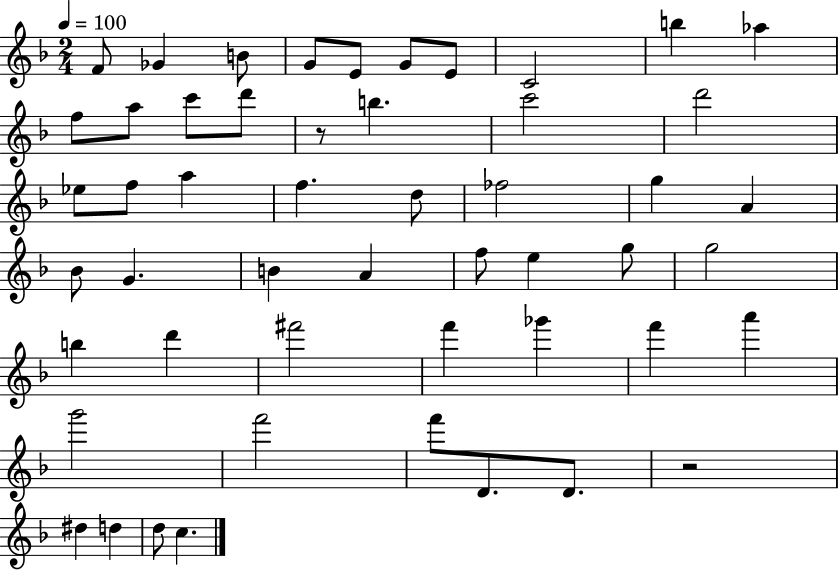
F4/e Gb4/q B4/e G4/e E4/e G4/e E4/e C4/h B5/q Ab5/q F5/e A5/e C6/e D6/e R/e B5/q. C6/h D6/h Eb5/e F5/e A5/q F5/q. D5/e Fb5/h G5/q A4/q Bb4/e G4/q. B4/q A4/q F5/e E5/q G5/e G5/h B5/q D6/q F#6/h F6/q Gb6/q F6/q A6/q G6/h F6/h F6/e D4/e. D4/e. R/h D#5/q D5/q D5/e C5/q.